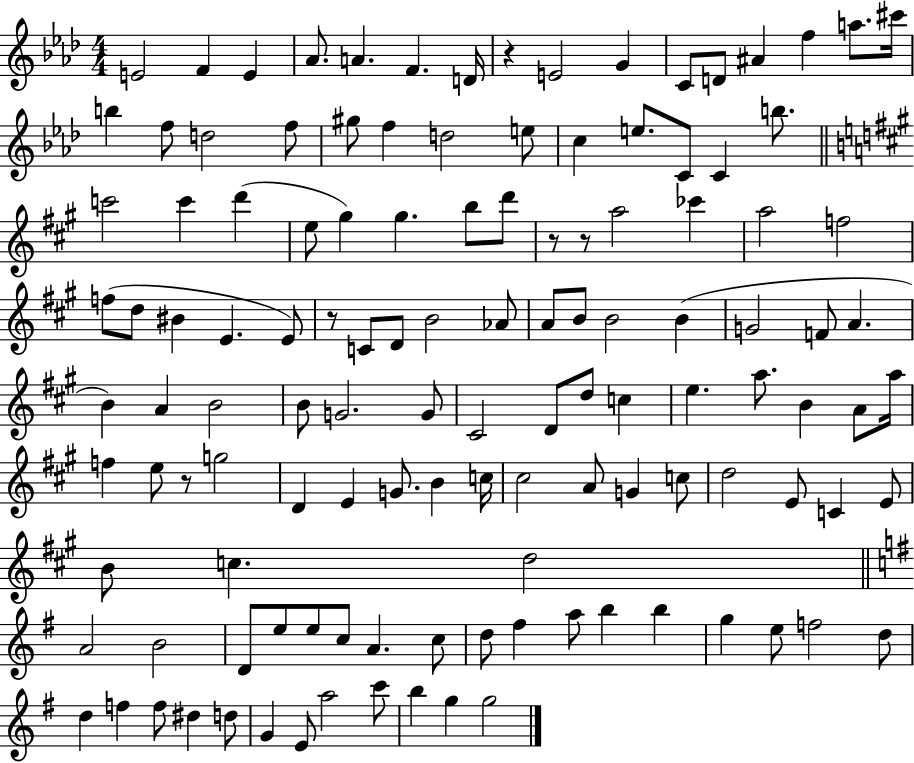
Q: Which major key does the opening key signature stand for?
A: Ab major